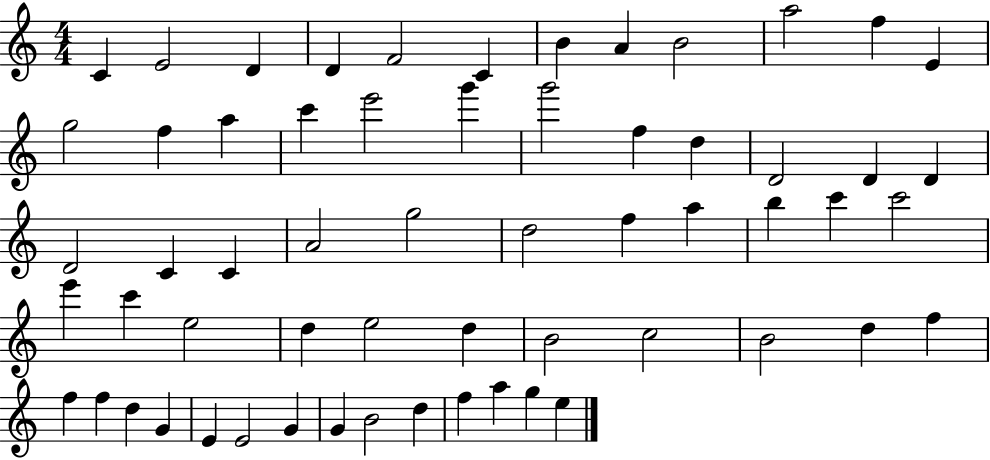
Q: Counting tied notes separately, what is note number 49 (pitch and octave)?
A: D5